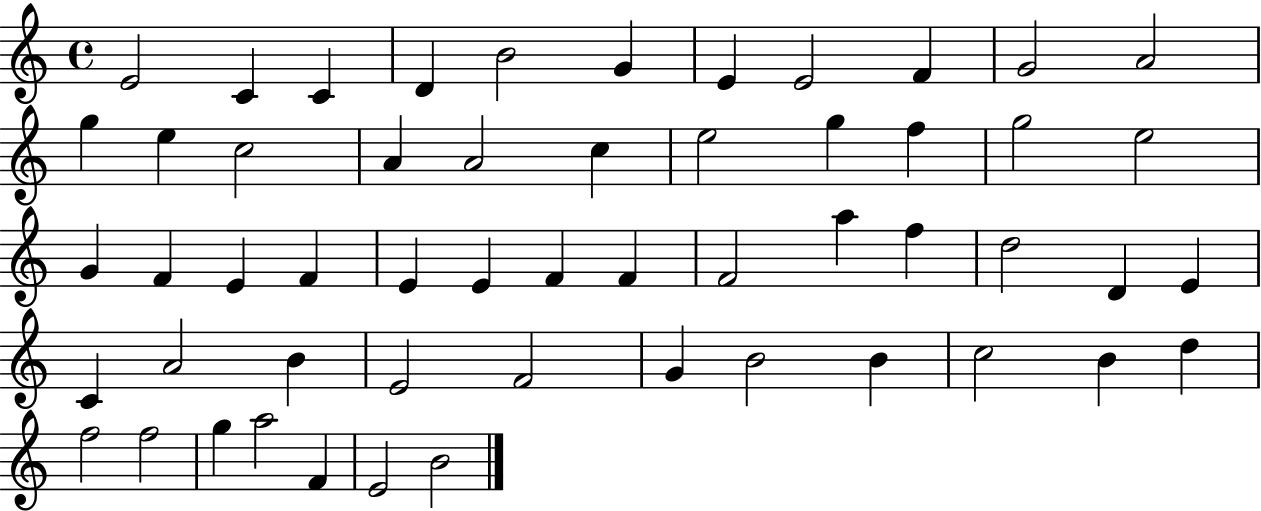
X:1
T:
M:C
L:1/8
K:C
E4 C2 C2 | D2 B4 G2 | E2 E4 F2 | G4 A4 |
g2 e2 c4 | A2 A4 c2 | e4 g2 f2 | g4 e4 |
G2 F2 E2 F2 | E2 E2 F2 F2 | F4 a2 f2 | d4 D2 E2 |
C2 A4 B2 | E4 F4 | G2 B4 B2 | c4 B2 d2 |
f4 f4 | g2 a4 F2 | E4 B4 |]